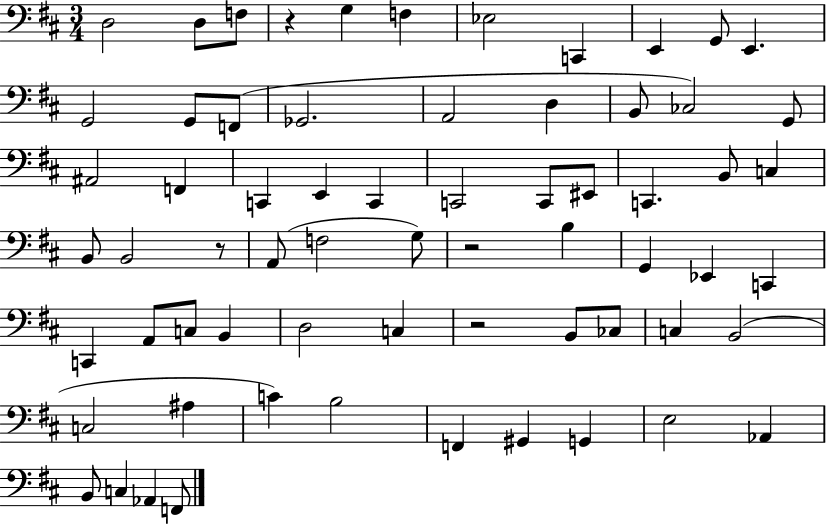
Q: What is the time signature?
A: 3/4